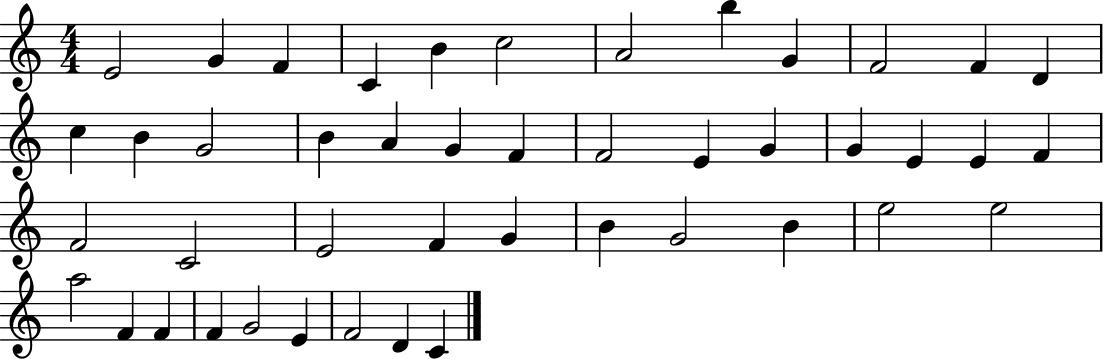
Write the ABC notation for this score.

X:1
T:
M:4/4
L:1/8
K:C
E4 G2 F2 | C2 B2 c4 | A4 b2 G2 | F4 F2 D2 |
c2 B2 G4 | B2 A2 G2 F2 | F4 E2 G2 | G2 E2 E2 F2 |
F4 C4 | E4 F2 G2 | B2 G4 B2 | e4 e4 |
a4 F2 F2 | F2 G4 E2 | F4 D2 C2 |]